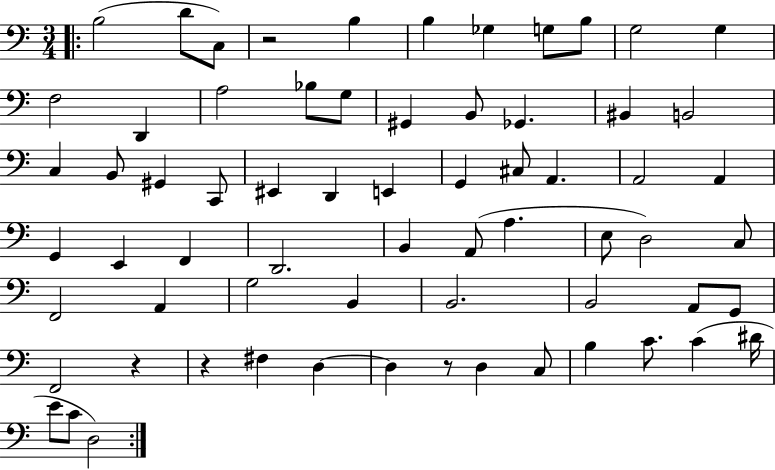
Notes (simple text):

B3/h D4/e C3/e R/h B3/q B3/q Gb3/q G3/e B3/e G3/h G3/q F3/h D2/q A3/h Bb3/e G3/e G#2/q B2/e Gb2/q. B#2/q B2/h C3/q B2/e G#2/q C2/e E#2/q D2/q E2/q G2/q C#3/e A2/q. A2/h A2/q G2/q E2/q F2/q D2/h. B2/q A2/e A3/q. E3/e D3/h C3/e F2/h A2/q G3/h B2/q B2/h. B2/h A2/e G2/e F2/h R/q R/q F#3/q D3/q D3/q R/e D3/q C3/e B3/q C4/e. C4/q D#4/s E4/e C4/e D3/h